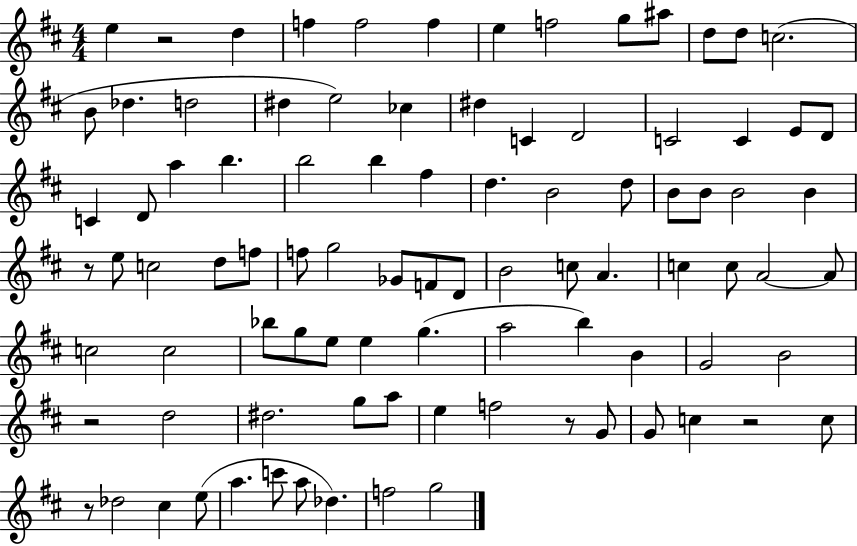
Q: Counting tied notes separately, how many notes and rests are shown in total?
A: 92